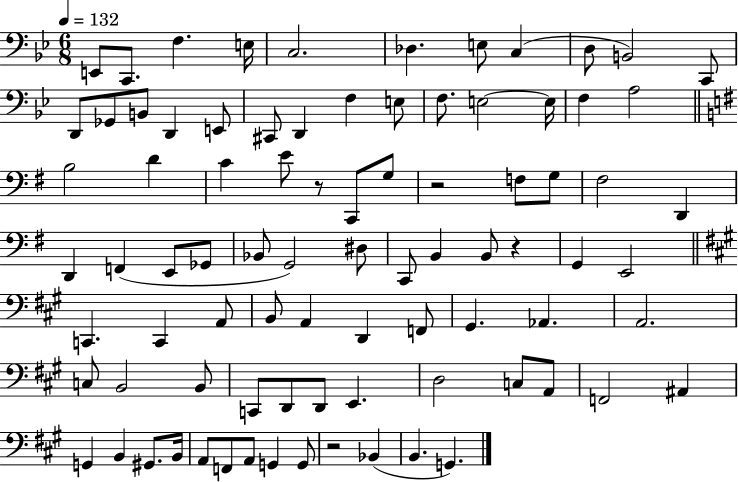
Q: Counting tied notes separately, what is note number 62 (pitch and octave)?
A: D2